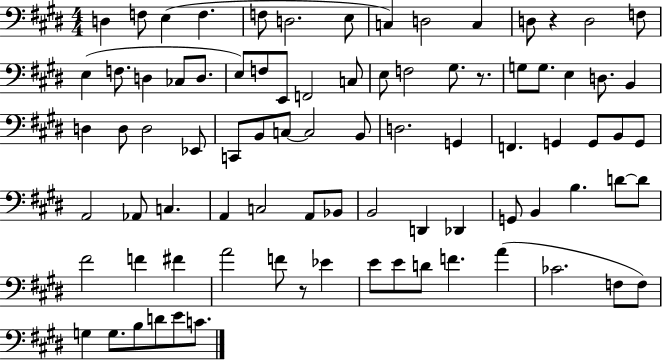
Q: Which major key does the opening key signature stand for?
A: E major